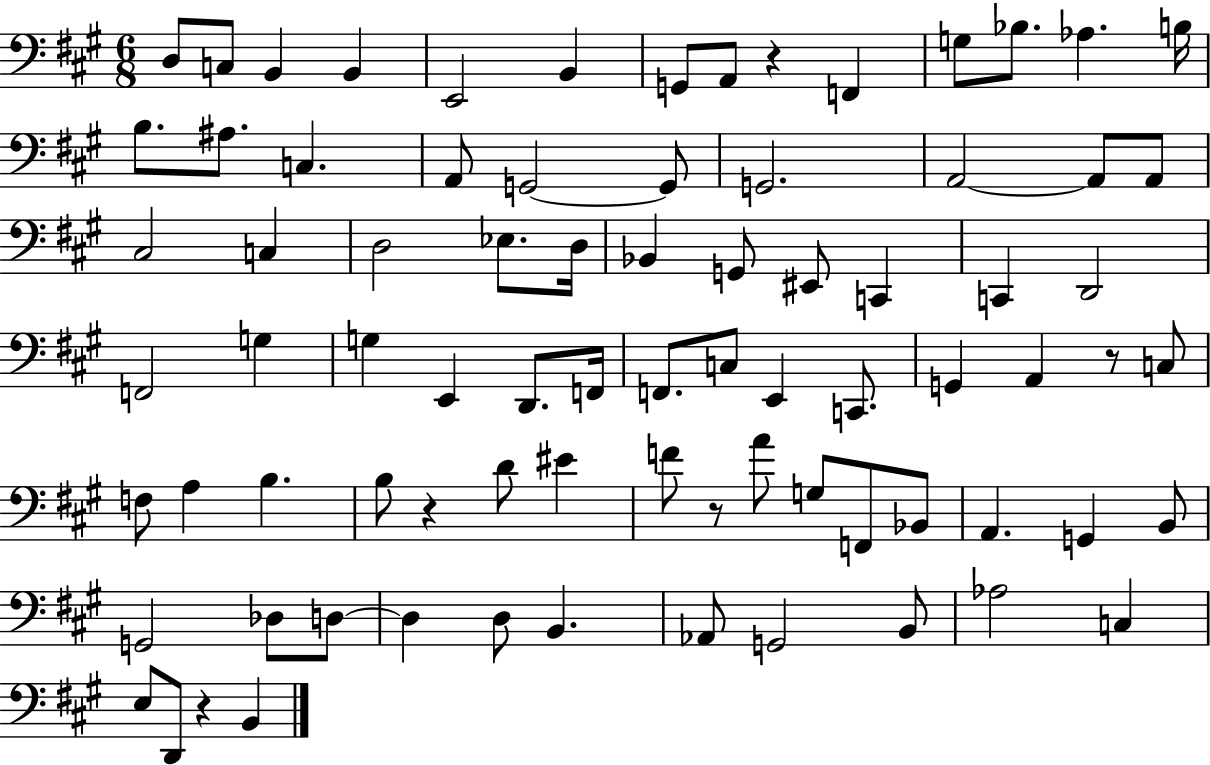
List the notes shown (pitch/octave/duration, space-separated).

D3/e C3/e B2/q B2/q E2/h B2/q G2/e A2/e R/q F2/q G3/e Bb3/e. Ab3/q. B3/s B3/e. A#3/e. C3/q. A2/e G2/h G2/e G2/h. A2/h A2/e A2/e C#3/h C3/q D3/h Eb3/e. D3/s Bb2/q G2/e E#2/e C2/q C2/q D2/h F2/h G3/q G3/q E2/q D2/e. F2/s F2/e. C3/e E2/q C2/e. G2/q A2/q R/e C3/e F3/e A3/q B3/q. B3/e R/q D4/e E#4/q F4/e R/e A4/e G3/e F2/e Bb2/e A2/q. G2/q B2/e G2/h Db3/e D3/e D3/q D3/e B2/q. Ab2/e G2/h B2/e Ab3/h C3/q E3/e D2/e R/q B2/q